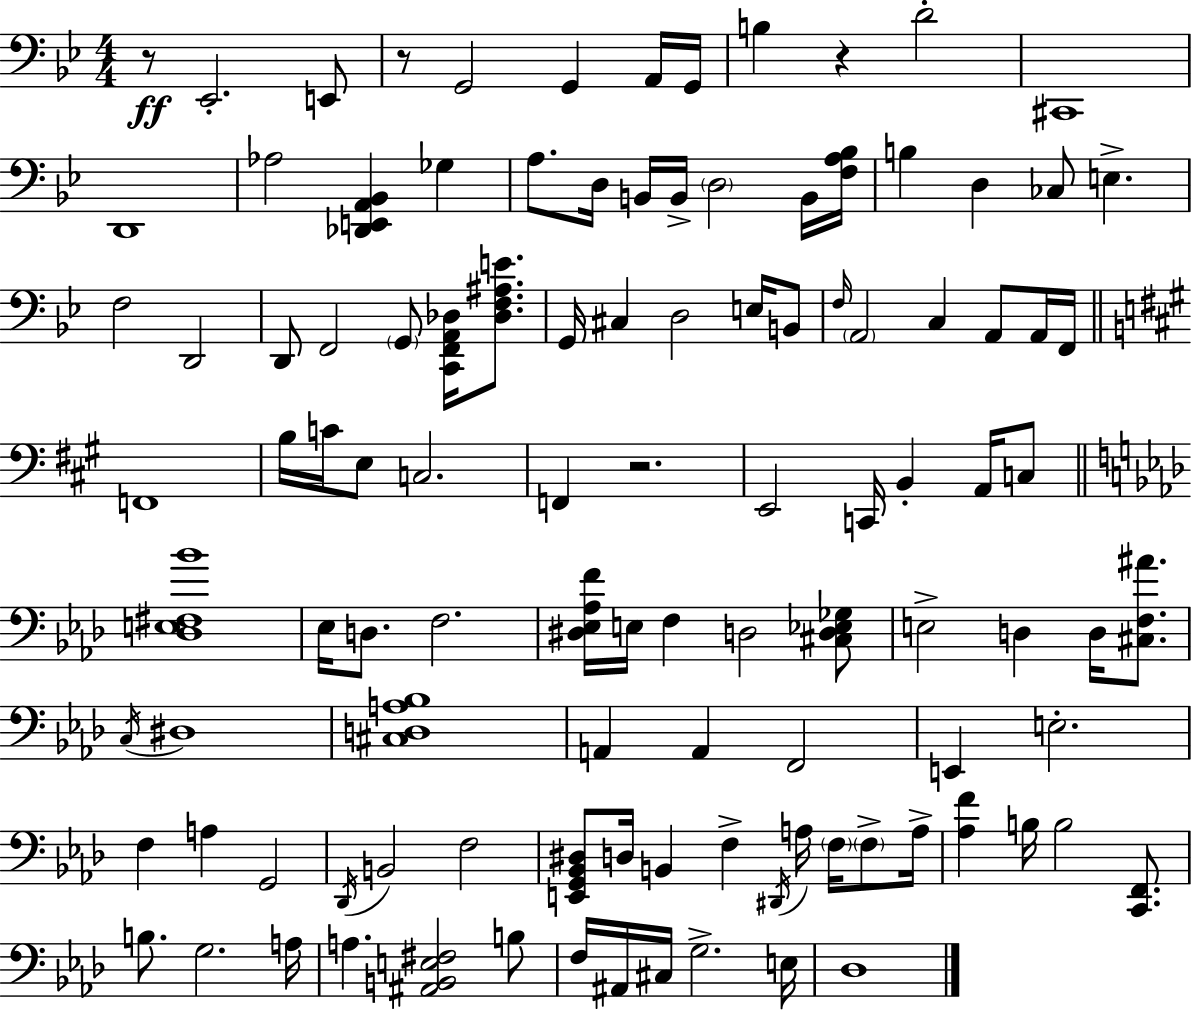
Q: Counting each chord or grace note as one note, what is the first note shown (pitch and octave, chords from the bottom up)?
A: Eb2